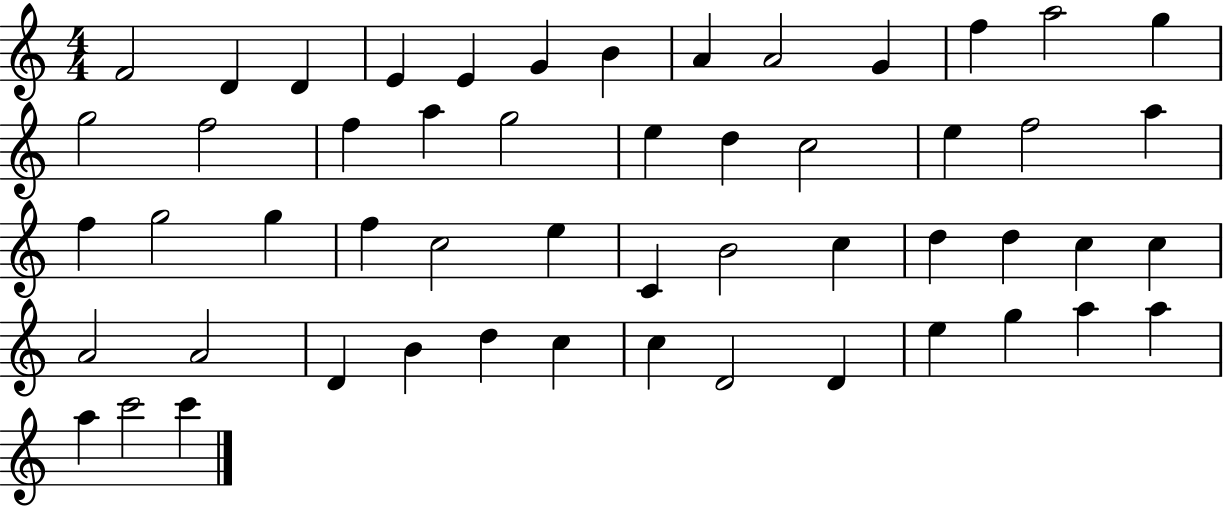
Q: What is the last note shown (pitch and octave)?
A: C6